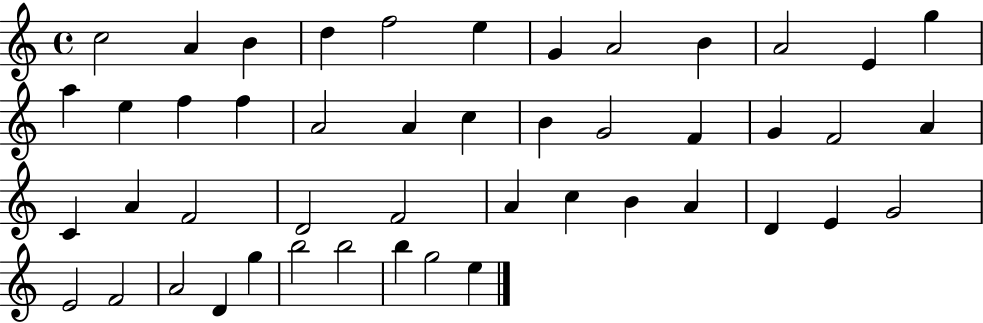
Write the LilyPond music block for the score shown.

{
  \clef treble
  \time 4/4
  \defaultTimeSignature
  \key c \major
  c''2 a'4 b'4 | d''4 f''2 e''4 | g'4 a'2 b'4 | a'2 e'4 g''4 | \break a''4 e''4 f''4 f''4 | a'2 a'4 c''4 | b'4 g'2 f'4 | g'4 f'2 a'4 | \break c'4 a'4 f'2 | d'2 f'2 | a'4 c''4 b'4 a'4 | d'4 e'4 g'2 | \break e'2 f'2 | a'2 d'4 g''4 | b''2 b''2 | b''4 g''2 e''4 | \break \bar "|."
}